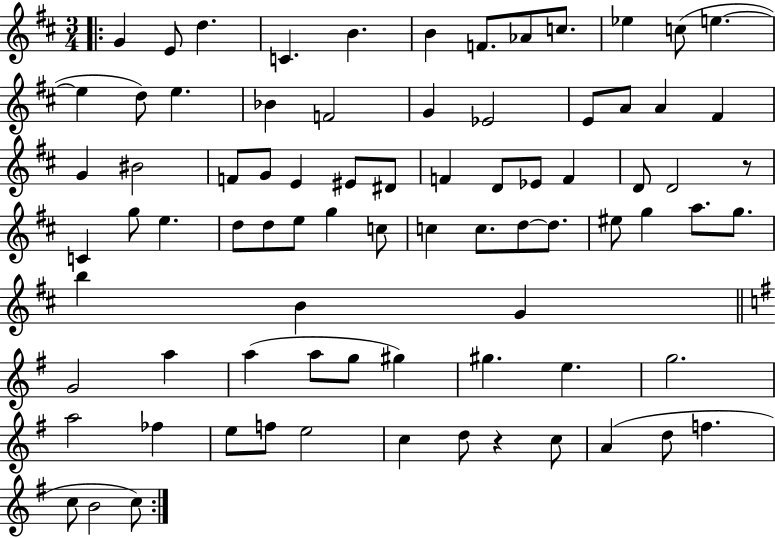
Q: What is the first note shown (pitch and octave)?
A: G4